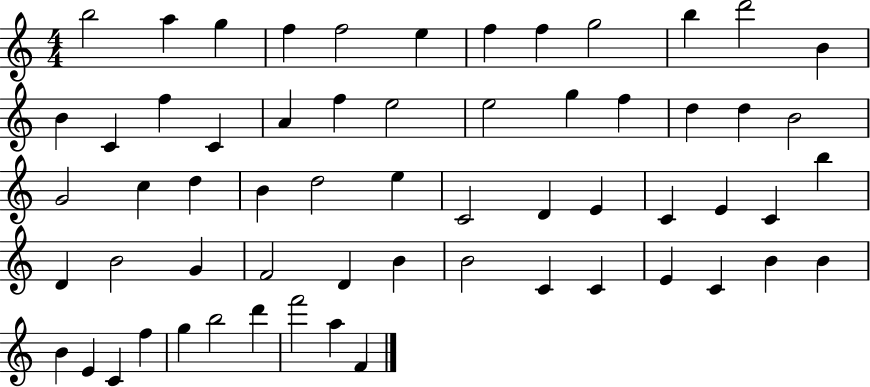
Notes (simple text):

B5/h A5/q G5/q F5/q F5/h E5/q F5/q F5/q G5/h B5/q D6/h B4/q B4/q C4/q F5/q C4/q A4/q F5/q E5/h E5/h G5/q F5/q D5/q D5/q B4/h G4/h C5/q D5/q B4/q D5/h E5/q C4/h D4/q E4/q C4/q E4/q C4/q B5/q D4/q B4/h G4/q F4/h D4/q B4/q B4/h C4/q C4/q E4/q C4/q B4/q B4/q B4/q E4/q C4/q F5/q G5/q B5/h D6/q F6/h A5/q F4/q